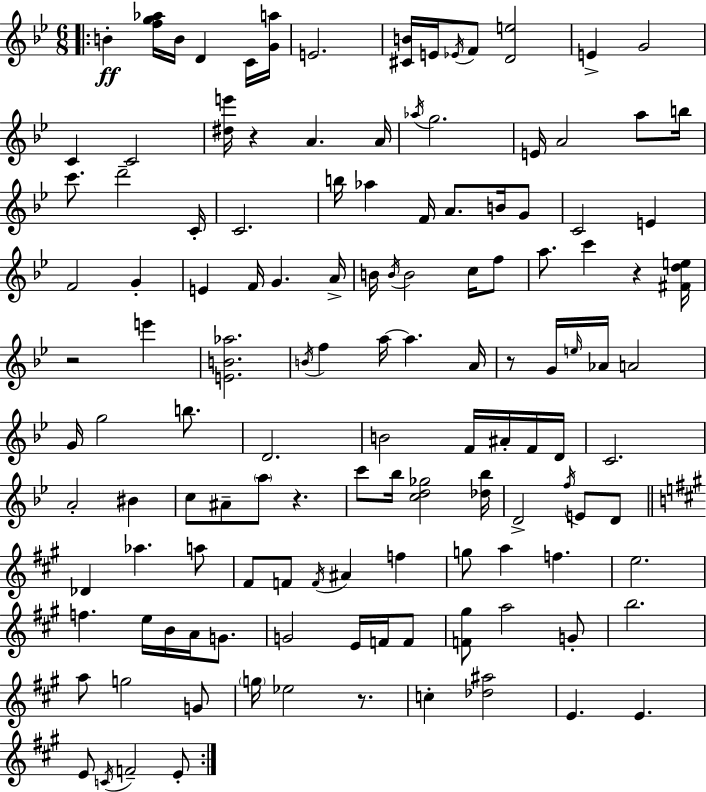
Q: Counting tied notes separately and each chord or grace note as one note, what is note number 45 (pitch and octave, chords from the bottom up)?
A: B4